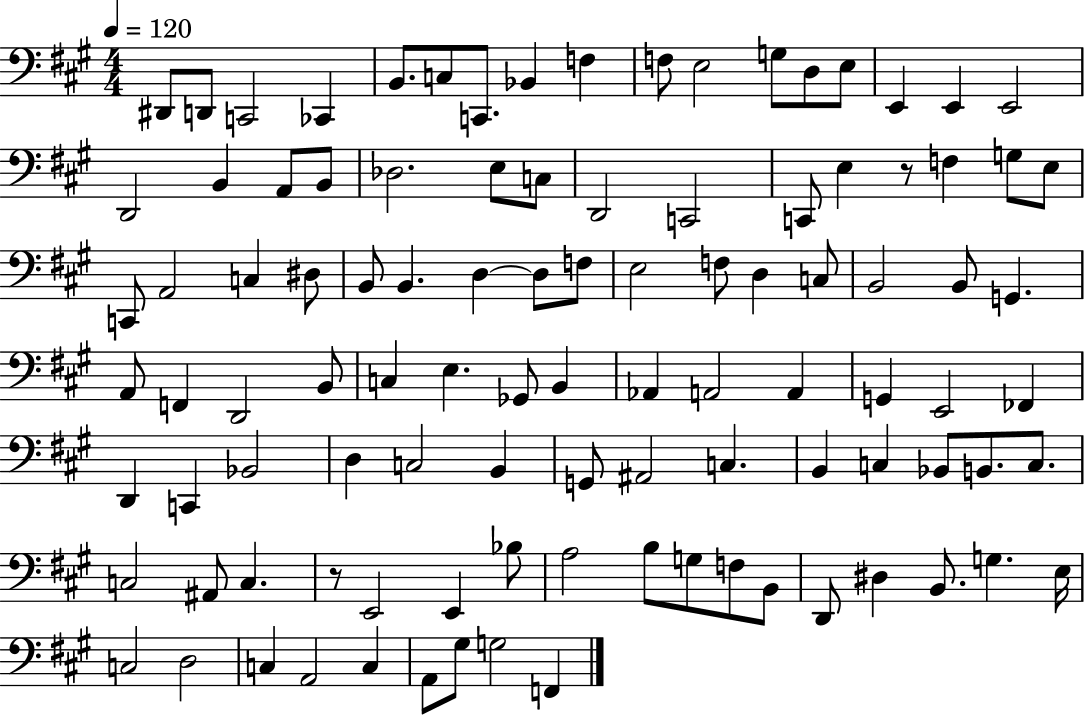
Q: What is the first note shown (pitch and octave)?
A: D#2